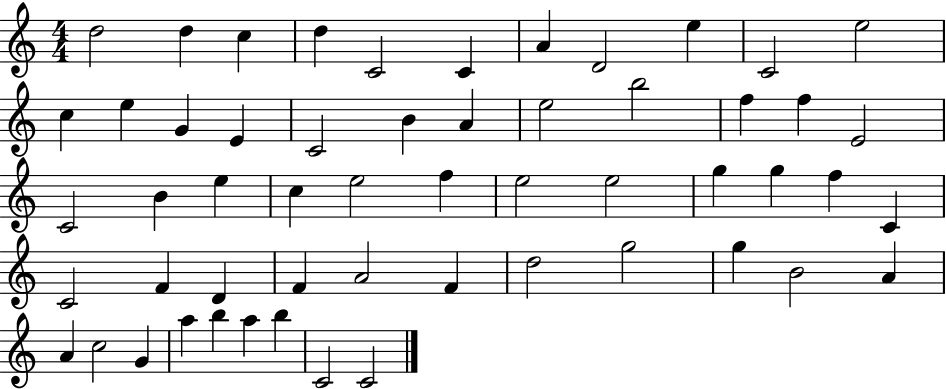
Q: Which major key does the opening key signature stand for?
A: C major